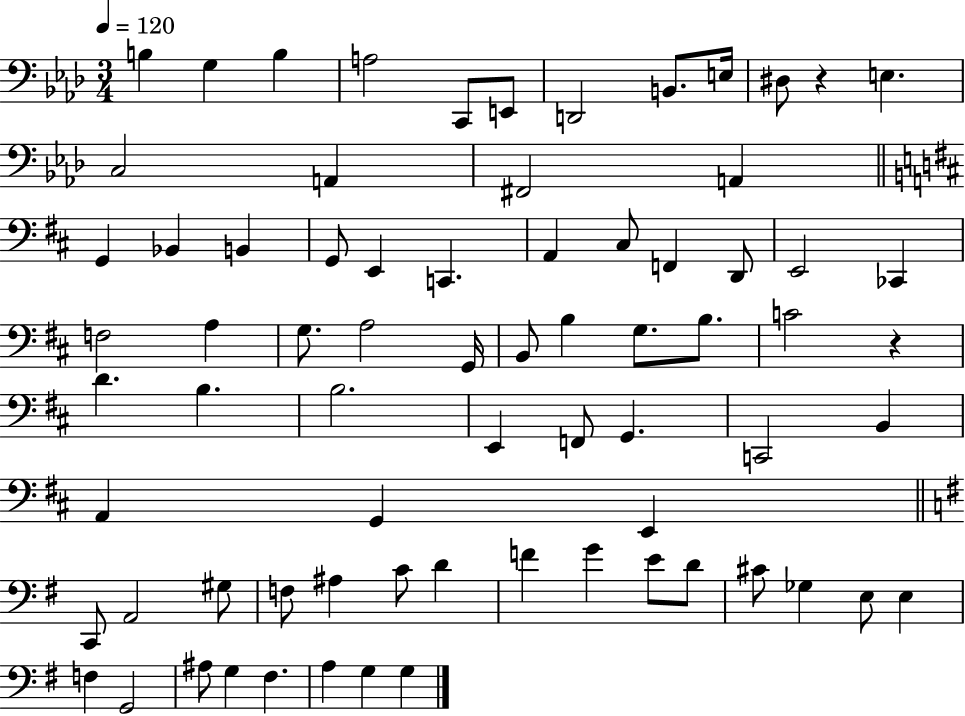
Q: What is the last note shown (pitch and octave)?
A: G3